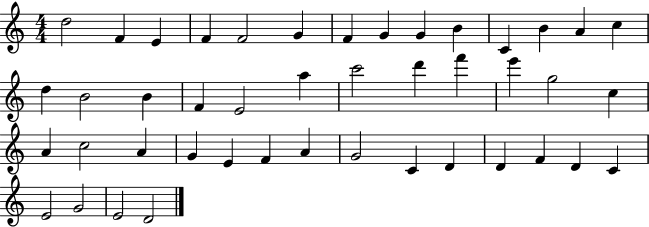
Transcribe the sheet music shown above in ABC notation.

X:1
T:
M:4/4
L:1/8
K:C
d4 F2 E2 | F2 F4 G2 | F2 G2 G2 B2 | C2 B2 A2 c2 |
d2 B4 B2 | F2 E4 a2 | c'4 d'2 f'2 | e'2 g4 c2 |
A2 c4 A2 | G2 E2 F2 A2 | G4 C2 D2 | D2 F2 D2 C2 |
E4 G4 | E4 D4 |]